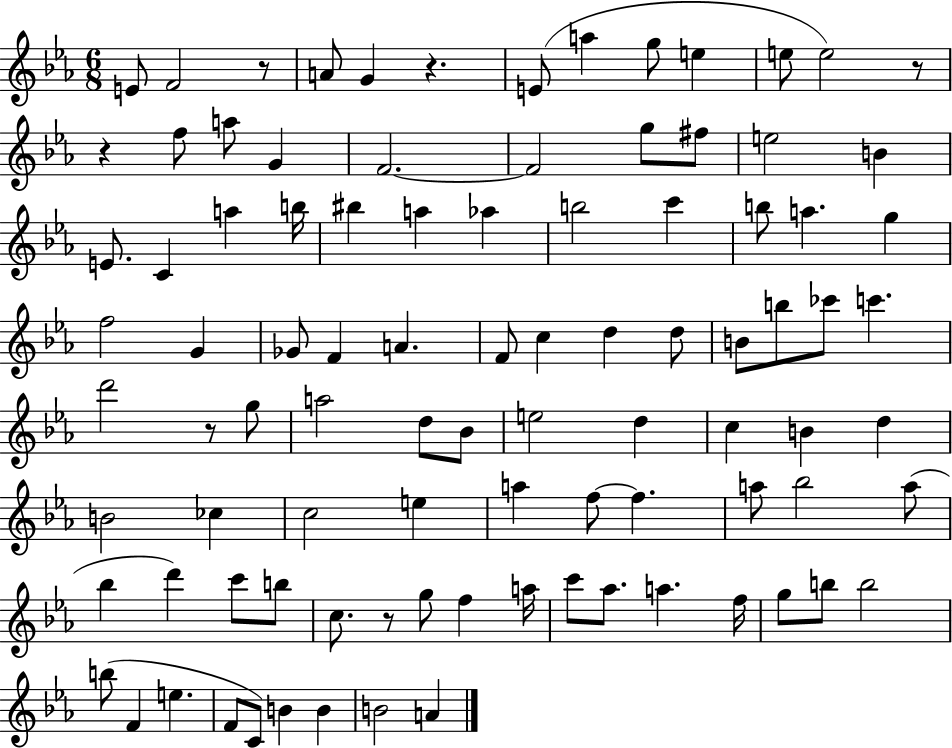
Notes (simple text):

E4/e F4/h R/e A4/e G4/q R/q. E4/e A5/q G5/e E5/q E5/e E5/h R/e R/q F5/e A5/e G4/q F4/h. F4/h G5/e F#5/e E5/h B4/q E4/e. C4/q A5/q B5/s B#5/q A5/q Ab5/q B5/h C6/q B5/e A5/q. G5/q F5/h G4/q Gb4/e F4/q A4/q. F4/e C5/q D5/q D5/e B4/e B5/e Cb6/e C6/q. D6/h R/e G5/e A5/h D5/e Bb4/e E5/h D5/q C5/q B4/q D5/q B4/h Cb5/q C5/h E5/q A5/q F5/e F5/q. A5/e Bb5/h A5/e Bb5/q D6/q C6/e B5/e C5/e. R/e G5/e F5/q A5/s C6/e Ab5/e. A5/q. F5/s G5/e B5/e B5/h B5/e F4/q E5/q. F4/e C4/e B4/q B4/q B4/h A4/q